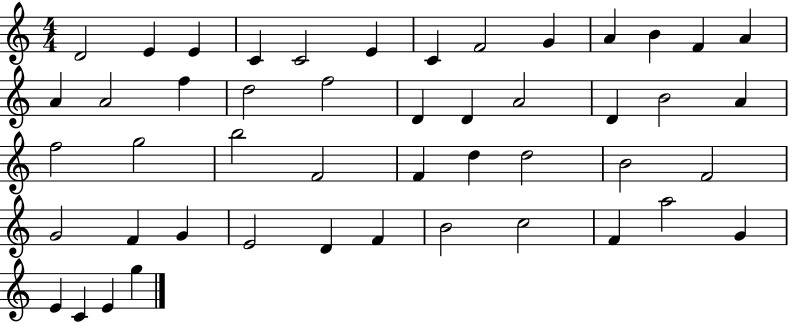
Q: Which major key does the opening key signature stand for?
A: C major